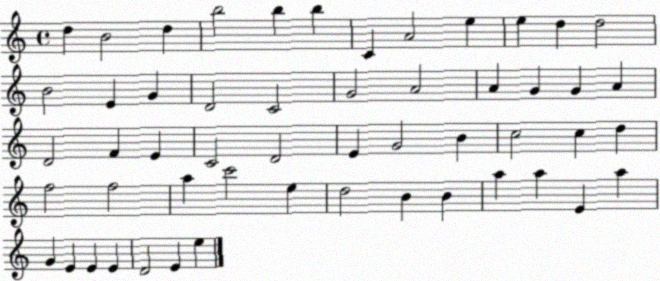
X:1
T:
M:C
L:1/8
K:C
d2 B4 d2 | b4 b2 b2 | C2 A4 e2 | e2 d2 d4 |
B4 E2 G2 | D4 C4 | G4 A4 | A2 G2 G2 A2 |
D4 F2 E2 | C4 D4 | E2 G4 B2 | c4 c2 d2 |
f4 f4 | a2 c'4 e2 | d4 B2 B2 | a2 a2 E2 a2 |
G2 E2 E2 E2 | D4 E2 e2 |]